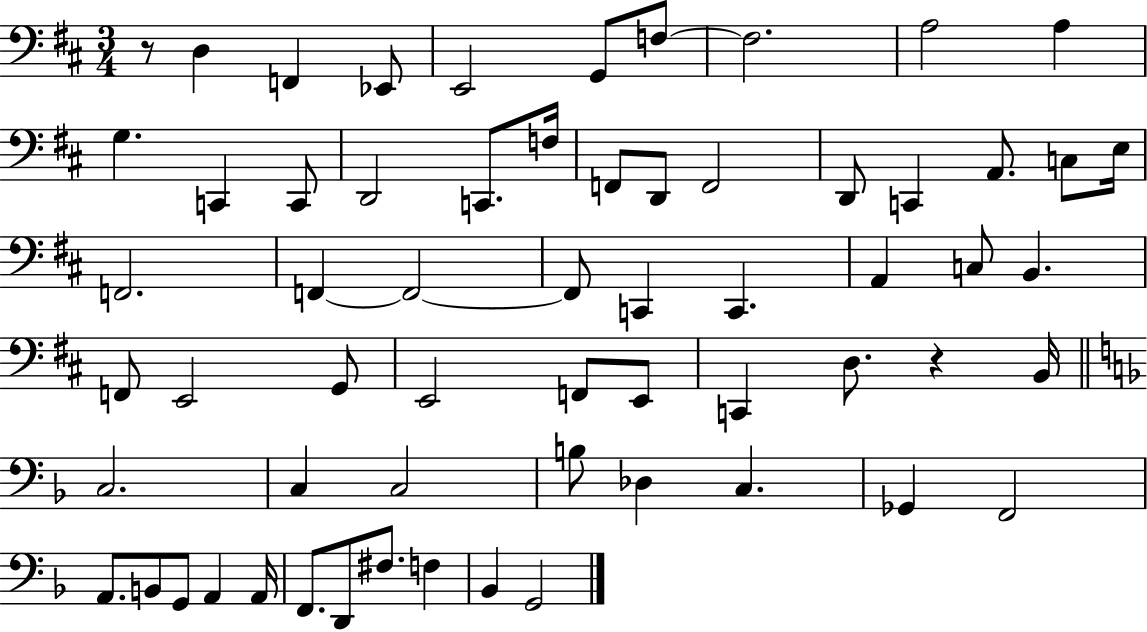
R/e D3/q F2/q Eb2/e E2/h G2/e F3/e F3/h. A3/h A3/q G3/q. C2/q C2/e D2/h C2/e. F3/s F2/e D2/e F2/h D2/e C2/q A2/e. C3/e E3/s F2/h. F2/q F2/h F2/e C2/q C2/q. A2/q C3/e B2/q. F2/e E2/h G2/e E2/h F2/e E2/e C2/q D3/e. R/q B2/s C3/h. C3/q C3/h B3/e Db3/q C3/q. Gb2/q F2/h A2/e. B2/e G2/e A2/q A2/s F2/e. D2/e F#3/e. F3/q Bb2/q G2/h